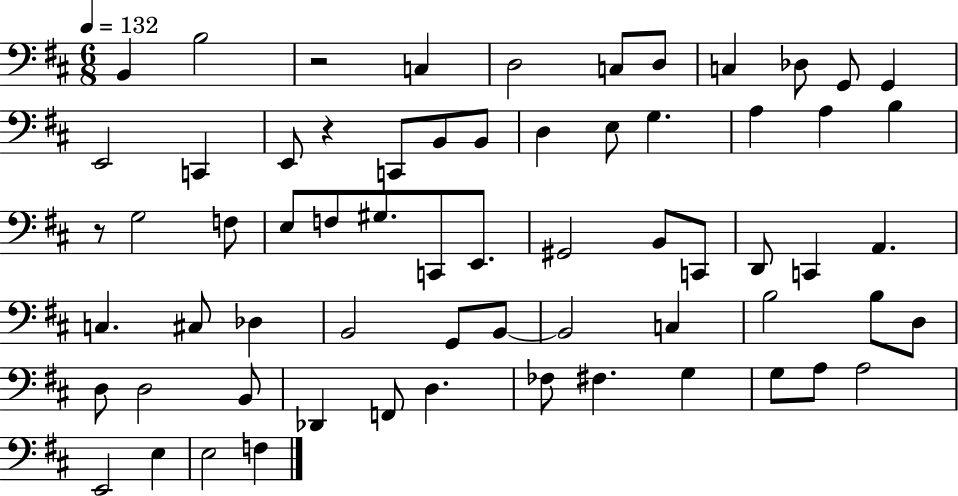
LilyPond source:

{
  \clef bass
  \numericTimeSignature
  \time 6/8
  \key d \major
  \tempo 4 = 132
  b,4 b2 | r2 c4 | d2 c8 d8 | c4 des8 g,8 g,4 | \break e,2 c,4 | e,8 r4 c,8 b,8 b,8 | d4 e8 g4. | a4 a4 b4 | \break r8 g2 f8 | e8 f8 gis8. c,8 e,8. | gis,2 b,8 c,8 | d,8 c,4 a,4. | \break c4. cis8 des4 | b,2 g,8 b,8~ | b,2 c4 | b2 b8 d8 | \break d8 d2 b,8 | des,4 f,8 d4. | fes8 fis4. g4 | g8 a8 a2 | \break e,2 e4 | e2 f4 | \bar "|."
}